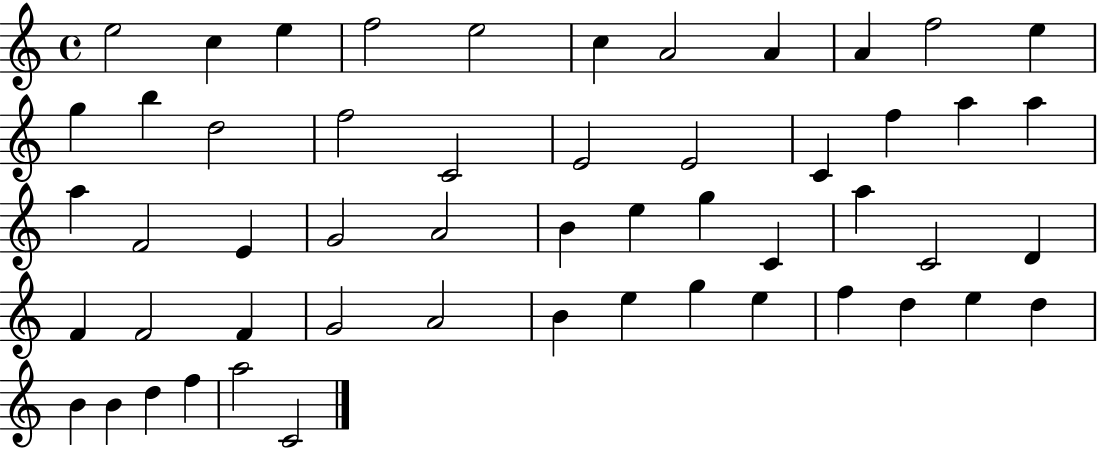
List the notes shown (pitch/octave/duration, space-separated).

E5/h C5/q E5/q F5/h E5/h C5/q A4/h A4/q A4/q F5/h E5/q G5/q B5/q D5/h F5/h C4/h E4/h E4/h C4/q F5/q A5/q A5/q A5/q F4/h E4/q G4/h A4/h B4/q E5/q G5/q C4/q A5/q C4/h D4/q F4/q F4/h F4/q G4/h A4/h B4/q E5/q G5/q E5/q F5/q D5/q E5/q D5/q B4/q B4/q D5/q F5/q A5/h C4/h